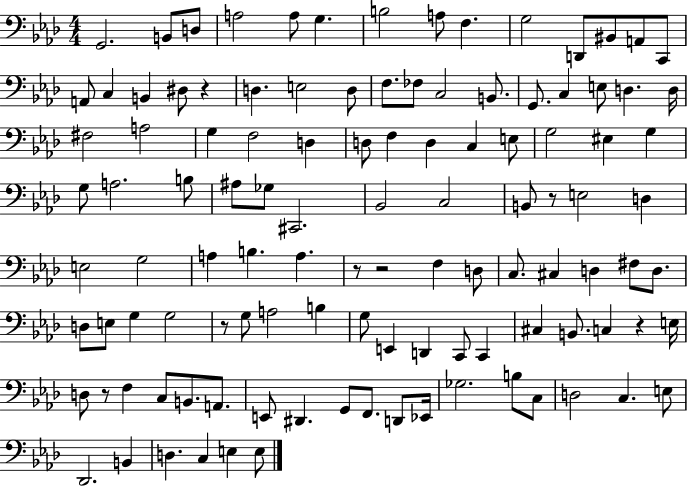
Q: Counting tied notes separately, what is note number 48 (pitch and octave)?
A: Gb3